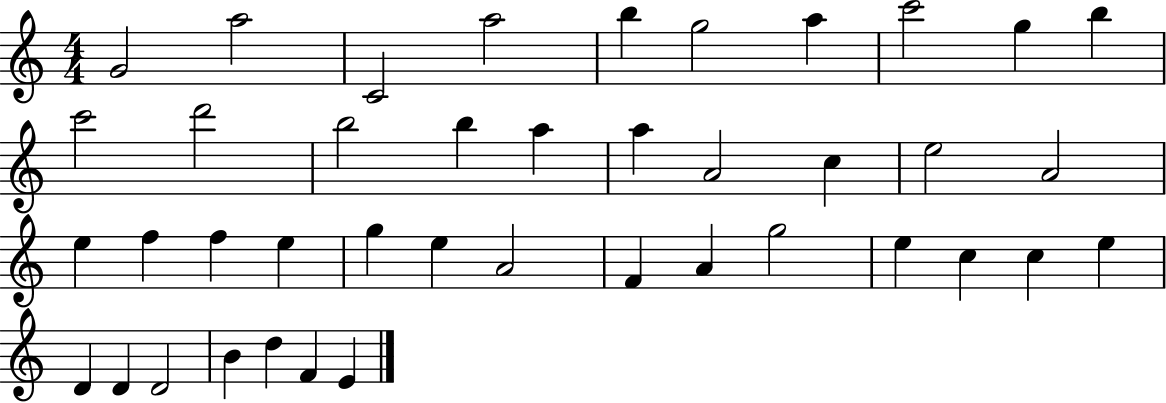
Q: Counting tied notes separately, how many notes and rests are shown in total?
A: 41